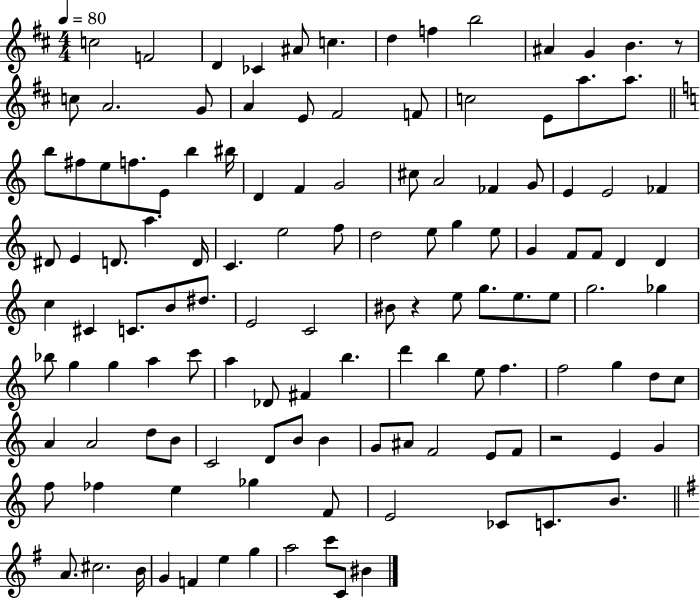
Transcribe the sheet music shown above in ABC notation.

X:1
T:
M:4/4
L:1/8
Q:1/4=80
K:D
=c4 =F4 | D2 _C2 ^A =c3 | d2 =f2 b4 | ^A2 G2 B3 z |
=c A6 G | A2 E F4 =F | =c4 E a3/2 a3/2 ||
K:C
b ^f e =f3/2 E b2 ^b/2 | D2 F2 G4 | ^c A4 _F2 G | E2 E4 _F2 |
^D E2 =D3/2 a3 =D/2 | C3 e4 f | d4 e g2 e | G2 F F D2 D2 |
c2 ^C2 =C3/2 B ^d3/2 | E4 C4 | ^B z2 e g3/2 e3/2 e | g6 _g2 |
_b g2 g2 a2 c' | a2 _D ^F2 b3 | d'2 b2 e f3 | f4 g2 d c |
A2 A4 d B | C4 D B B2 | G ^A F4 E F | z4 E2 G2 |
f _f2 e2 _g2 =F | E4 _C =C3/2 B3/2 ||
K:Em
A3/2 ^c6 B/2 | G2 =F2 e2 g2 | a4 c' C ^B2 |]